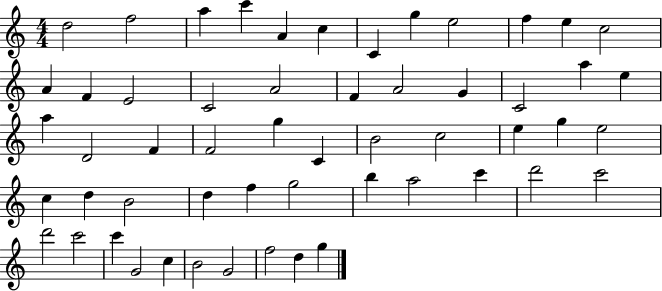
D5/h F5/h A5/q C6/q A4/q C5/q C4/q G5/q E5/h F5/q E5/q C5/h A4/q F4/q E4/h C4/h A4/h F4/q A4/h G4/q C4/h A5/q E5/q A5/q D4/h F4/q F4/h G5/q C4/q B4/h C5/h E5/q G5/q E5/h C5/q D5/q B4/h D5/q F5/q G5/h B5/q A5/h C6/q D6/h C6/h D6/h C6/h C6/q G4/h C5/q B4/h G4/h F5/h D5/q G5/q